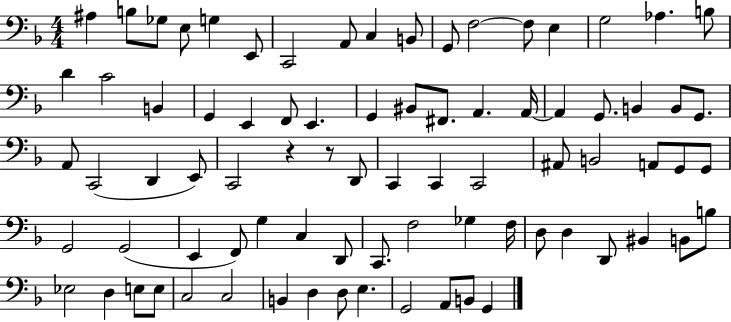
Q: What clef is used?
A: bass